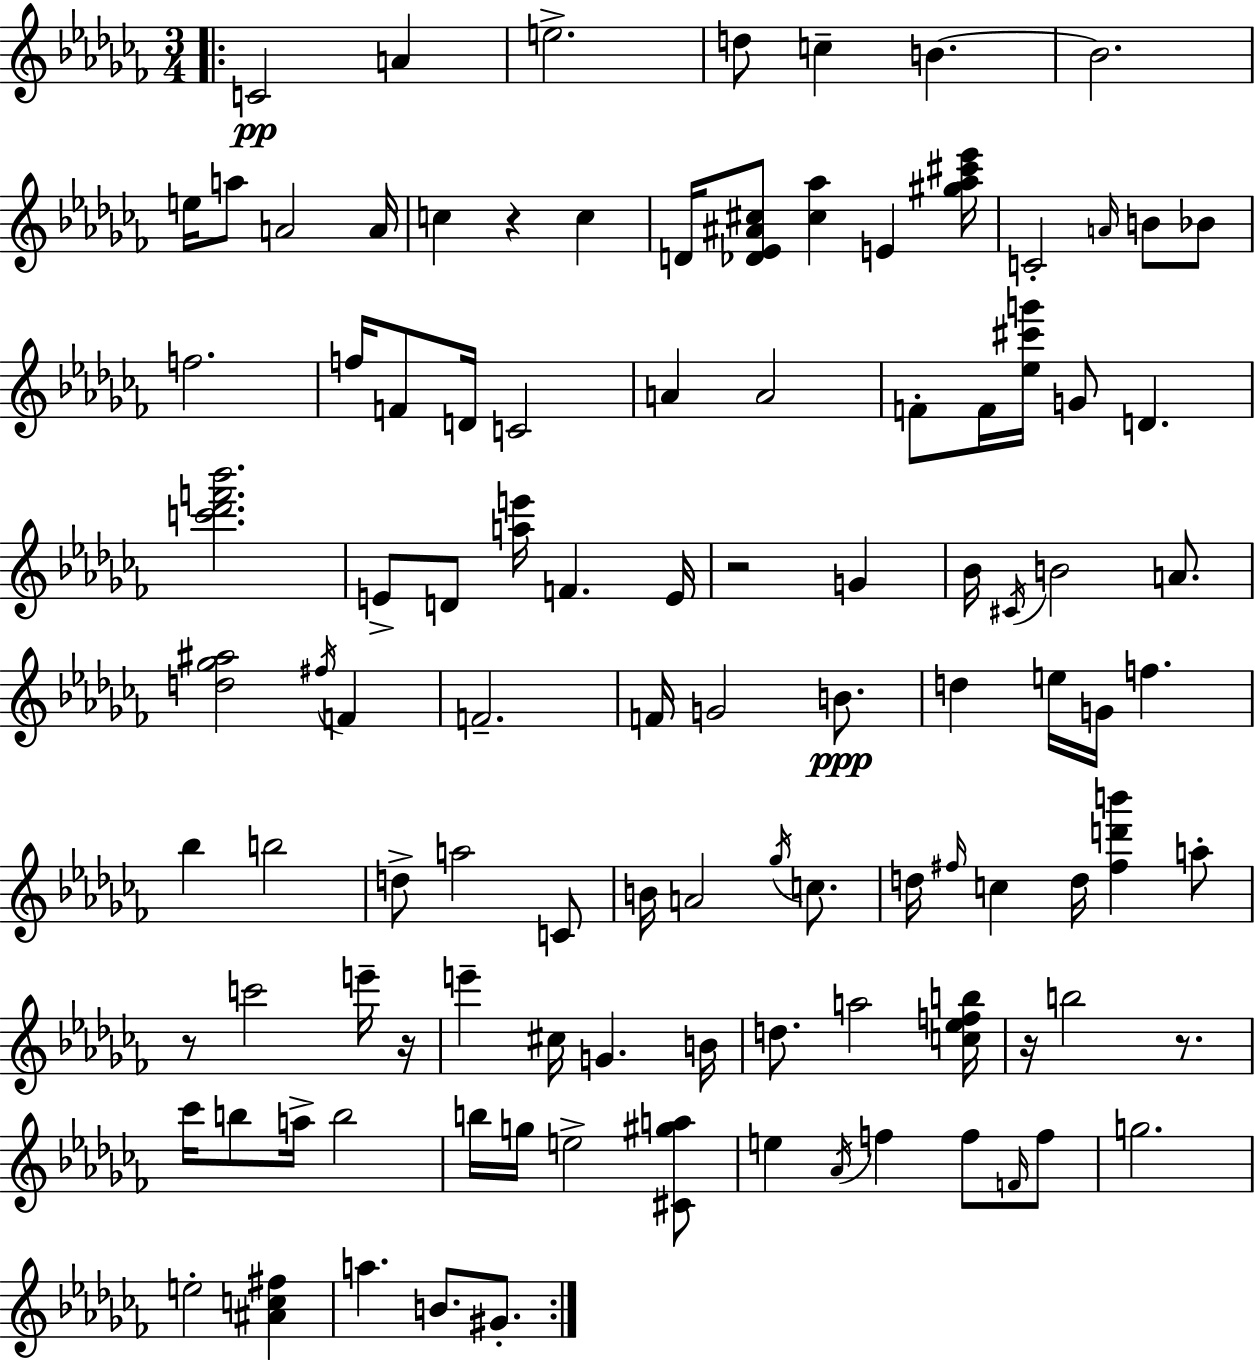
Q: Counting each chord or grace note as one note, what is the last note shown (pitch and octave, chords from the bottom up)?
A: G#4